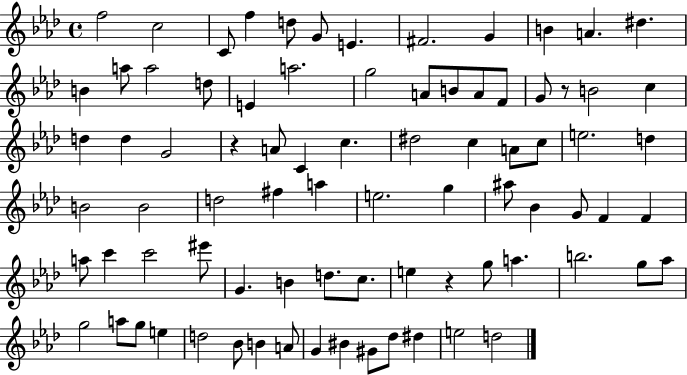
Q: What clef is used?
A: treble